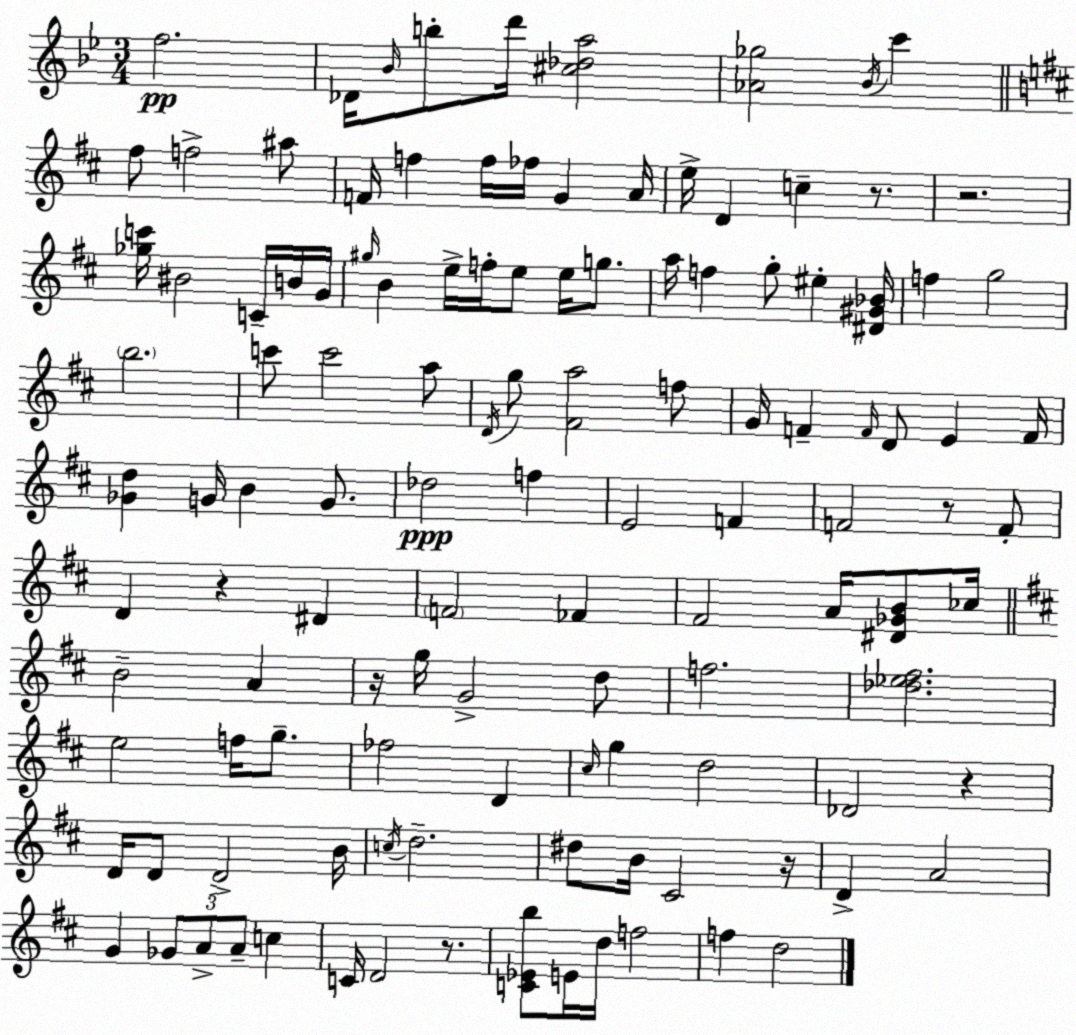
X:1
T:
M:3/4
L:1/8
K:Bb
!pp!f6 | _D/2 {B/2} .=b =d'/2 [^c_da]4 | [_A_g]4 {/B/2} c'2 ||
K:Bm
f !accent!=f4 ^a | =F/2 =f2 =f/2 _f/2 G2 A/2 | !accent!e/2 D2 !tenuto!=c2 z3/2 | z6 |
[_g=c']/2 ^B4 !tenuto!=C/2 =B/2 =G/2 | {^g/2} B2 !accent!e/2 .=f/2 e e/2 =g3/2 | a/2 =f2 .g .^e2 [^D^G_B]/2 | =f2 g4 |
b6 | =c' =c'4 a | {/D/2} g [Fa]4 =f | G/2 !tenuto!=F2 {=F/2} D E2 =F/2 |
[_Gd]2 =G/2 B2 =G3/2 | !ppp!_d4 =f2 | E4 =F2 | =F4 z .=F |
D2 z2 ^D2 | =F4 _F2 | F4 A/2 [^D_GB] _c/2 ||
K:Bm
!tenuto!B4 A2 | z/2 g/2 !accent!G4 d | =f6 | [_d_ef]6 |
e4 =f/2 !tenuto!g3/2 | _f4 D2 | {c/2} g2 d4 | _D4 z2 |
D/2 D !accent!D4 B/2 | {/=c/2} !tenuto!d6 | ^d B/2 C4 z/2 | !accent!D2 A4 |
G2 (3_G !accent!A !tenuto!A =c2 | =C/2 D4 z3/2 | [=C_Eb] =E/2 d/2 =f4 | =f2 d4 |]